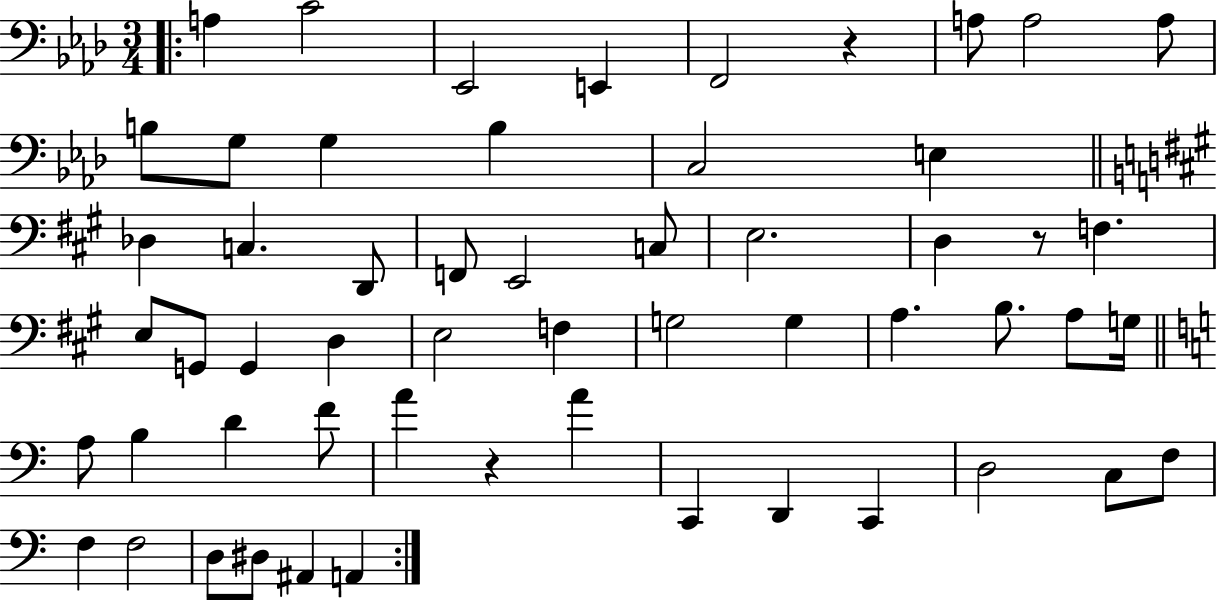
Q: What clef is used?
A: bass